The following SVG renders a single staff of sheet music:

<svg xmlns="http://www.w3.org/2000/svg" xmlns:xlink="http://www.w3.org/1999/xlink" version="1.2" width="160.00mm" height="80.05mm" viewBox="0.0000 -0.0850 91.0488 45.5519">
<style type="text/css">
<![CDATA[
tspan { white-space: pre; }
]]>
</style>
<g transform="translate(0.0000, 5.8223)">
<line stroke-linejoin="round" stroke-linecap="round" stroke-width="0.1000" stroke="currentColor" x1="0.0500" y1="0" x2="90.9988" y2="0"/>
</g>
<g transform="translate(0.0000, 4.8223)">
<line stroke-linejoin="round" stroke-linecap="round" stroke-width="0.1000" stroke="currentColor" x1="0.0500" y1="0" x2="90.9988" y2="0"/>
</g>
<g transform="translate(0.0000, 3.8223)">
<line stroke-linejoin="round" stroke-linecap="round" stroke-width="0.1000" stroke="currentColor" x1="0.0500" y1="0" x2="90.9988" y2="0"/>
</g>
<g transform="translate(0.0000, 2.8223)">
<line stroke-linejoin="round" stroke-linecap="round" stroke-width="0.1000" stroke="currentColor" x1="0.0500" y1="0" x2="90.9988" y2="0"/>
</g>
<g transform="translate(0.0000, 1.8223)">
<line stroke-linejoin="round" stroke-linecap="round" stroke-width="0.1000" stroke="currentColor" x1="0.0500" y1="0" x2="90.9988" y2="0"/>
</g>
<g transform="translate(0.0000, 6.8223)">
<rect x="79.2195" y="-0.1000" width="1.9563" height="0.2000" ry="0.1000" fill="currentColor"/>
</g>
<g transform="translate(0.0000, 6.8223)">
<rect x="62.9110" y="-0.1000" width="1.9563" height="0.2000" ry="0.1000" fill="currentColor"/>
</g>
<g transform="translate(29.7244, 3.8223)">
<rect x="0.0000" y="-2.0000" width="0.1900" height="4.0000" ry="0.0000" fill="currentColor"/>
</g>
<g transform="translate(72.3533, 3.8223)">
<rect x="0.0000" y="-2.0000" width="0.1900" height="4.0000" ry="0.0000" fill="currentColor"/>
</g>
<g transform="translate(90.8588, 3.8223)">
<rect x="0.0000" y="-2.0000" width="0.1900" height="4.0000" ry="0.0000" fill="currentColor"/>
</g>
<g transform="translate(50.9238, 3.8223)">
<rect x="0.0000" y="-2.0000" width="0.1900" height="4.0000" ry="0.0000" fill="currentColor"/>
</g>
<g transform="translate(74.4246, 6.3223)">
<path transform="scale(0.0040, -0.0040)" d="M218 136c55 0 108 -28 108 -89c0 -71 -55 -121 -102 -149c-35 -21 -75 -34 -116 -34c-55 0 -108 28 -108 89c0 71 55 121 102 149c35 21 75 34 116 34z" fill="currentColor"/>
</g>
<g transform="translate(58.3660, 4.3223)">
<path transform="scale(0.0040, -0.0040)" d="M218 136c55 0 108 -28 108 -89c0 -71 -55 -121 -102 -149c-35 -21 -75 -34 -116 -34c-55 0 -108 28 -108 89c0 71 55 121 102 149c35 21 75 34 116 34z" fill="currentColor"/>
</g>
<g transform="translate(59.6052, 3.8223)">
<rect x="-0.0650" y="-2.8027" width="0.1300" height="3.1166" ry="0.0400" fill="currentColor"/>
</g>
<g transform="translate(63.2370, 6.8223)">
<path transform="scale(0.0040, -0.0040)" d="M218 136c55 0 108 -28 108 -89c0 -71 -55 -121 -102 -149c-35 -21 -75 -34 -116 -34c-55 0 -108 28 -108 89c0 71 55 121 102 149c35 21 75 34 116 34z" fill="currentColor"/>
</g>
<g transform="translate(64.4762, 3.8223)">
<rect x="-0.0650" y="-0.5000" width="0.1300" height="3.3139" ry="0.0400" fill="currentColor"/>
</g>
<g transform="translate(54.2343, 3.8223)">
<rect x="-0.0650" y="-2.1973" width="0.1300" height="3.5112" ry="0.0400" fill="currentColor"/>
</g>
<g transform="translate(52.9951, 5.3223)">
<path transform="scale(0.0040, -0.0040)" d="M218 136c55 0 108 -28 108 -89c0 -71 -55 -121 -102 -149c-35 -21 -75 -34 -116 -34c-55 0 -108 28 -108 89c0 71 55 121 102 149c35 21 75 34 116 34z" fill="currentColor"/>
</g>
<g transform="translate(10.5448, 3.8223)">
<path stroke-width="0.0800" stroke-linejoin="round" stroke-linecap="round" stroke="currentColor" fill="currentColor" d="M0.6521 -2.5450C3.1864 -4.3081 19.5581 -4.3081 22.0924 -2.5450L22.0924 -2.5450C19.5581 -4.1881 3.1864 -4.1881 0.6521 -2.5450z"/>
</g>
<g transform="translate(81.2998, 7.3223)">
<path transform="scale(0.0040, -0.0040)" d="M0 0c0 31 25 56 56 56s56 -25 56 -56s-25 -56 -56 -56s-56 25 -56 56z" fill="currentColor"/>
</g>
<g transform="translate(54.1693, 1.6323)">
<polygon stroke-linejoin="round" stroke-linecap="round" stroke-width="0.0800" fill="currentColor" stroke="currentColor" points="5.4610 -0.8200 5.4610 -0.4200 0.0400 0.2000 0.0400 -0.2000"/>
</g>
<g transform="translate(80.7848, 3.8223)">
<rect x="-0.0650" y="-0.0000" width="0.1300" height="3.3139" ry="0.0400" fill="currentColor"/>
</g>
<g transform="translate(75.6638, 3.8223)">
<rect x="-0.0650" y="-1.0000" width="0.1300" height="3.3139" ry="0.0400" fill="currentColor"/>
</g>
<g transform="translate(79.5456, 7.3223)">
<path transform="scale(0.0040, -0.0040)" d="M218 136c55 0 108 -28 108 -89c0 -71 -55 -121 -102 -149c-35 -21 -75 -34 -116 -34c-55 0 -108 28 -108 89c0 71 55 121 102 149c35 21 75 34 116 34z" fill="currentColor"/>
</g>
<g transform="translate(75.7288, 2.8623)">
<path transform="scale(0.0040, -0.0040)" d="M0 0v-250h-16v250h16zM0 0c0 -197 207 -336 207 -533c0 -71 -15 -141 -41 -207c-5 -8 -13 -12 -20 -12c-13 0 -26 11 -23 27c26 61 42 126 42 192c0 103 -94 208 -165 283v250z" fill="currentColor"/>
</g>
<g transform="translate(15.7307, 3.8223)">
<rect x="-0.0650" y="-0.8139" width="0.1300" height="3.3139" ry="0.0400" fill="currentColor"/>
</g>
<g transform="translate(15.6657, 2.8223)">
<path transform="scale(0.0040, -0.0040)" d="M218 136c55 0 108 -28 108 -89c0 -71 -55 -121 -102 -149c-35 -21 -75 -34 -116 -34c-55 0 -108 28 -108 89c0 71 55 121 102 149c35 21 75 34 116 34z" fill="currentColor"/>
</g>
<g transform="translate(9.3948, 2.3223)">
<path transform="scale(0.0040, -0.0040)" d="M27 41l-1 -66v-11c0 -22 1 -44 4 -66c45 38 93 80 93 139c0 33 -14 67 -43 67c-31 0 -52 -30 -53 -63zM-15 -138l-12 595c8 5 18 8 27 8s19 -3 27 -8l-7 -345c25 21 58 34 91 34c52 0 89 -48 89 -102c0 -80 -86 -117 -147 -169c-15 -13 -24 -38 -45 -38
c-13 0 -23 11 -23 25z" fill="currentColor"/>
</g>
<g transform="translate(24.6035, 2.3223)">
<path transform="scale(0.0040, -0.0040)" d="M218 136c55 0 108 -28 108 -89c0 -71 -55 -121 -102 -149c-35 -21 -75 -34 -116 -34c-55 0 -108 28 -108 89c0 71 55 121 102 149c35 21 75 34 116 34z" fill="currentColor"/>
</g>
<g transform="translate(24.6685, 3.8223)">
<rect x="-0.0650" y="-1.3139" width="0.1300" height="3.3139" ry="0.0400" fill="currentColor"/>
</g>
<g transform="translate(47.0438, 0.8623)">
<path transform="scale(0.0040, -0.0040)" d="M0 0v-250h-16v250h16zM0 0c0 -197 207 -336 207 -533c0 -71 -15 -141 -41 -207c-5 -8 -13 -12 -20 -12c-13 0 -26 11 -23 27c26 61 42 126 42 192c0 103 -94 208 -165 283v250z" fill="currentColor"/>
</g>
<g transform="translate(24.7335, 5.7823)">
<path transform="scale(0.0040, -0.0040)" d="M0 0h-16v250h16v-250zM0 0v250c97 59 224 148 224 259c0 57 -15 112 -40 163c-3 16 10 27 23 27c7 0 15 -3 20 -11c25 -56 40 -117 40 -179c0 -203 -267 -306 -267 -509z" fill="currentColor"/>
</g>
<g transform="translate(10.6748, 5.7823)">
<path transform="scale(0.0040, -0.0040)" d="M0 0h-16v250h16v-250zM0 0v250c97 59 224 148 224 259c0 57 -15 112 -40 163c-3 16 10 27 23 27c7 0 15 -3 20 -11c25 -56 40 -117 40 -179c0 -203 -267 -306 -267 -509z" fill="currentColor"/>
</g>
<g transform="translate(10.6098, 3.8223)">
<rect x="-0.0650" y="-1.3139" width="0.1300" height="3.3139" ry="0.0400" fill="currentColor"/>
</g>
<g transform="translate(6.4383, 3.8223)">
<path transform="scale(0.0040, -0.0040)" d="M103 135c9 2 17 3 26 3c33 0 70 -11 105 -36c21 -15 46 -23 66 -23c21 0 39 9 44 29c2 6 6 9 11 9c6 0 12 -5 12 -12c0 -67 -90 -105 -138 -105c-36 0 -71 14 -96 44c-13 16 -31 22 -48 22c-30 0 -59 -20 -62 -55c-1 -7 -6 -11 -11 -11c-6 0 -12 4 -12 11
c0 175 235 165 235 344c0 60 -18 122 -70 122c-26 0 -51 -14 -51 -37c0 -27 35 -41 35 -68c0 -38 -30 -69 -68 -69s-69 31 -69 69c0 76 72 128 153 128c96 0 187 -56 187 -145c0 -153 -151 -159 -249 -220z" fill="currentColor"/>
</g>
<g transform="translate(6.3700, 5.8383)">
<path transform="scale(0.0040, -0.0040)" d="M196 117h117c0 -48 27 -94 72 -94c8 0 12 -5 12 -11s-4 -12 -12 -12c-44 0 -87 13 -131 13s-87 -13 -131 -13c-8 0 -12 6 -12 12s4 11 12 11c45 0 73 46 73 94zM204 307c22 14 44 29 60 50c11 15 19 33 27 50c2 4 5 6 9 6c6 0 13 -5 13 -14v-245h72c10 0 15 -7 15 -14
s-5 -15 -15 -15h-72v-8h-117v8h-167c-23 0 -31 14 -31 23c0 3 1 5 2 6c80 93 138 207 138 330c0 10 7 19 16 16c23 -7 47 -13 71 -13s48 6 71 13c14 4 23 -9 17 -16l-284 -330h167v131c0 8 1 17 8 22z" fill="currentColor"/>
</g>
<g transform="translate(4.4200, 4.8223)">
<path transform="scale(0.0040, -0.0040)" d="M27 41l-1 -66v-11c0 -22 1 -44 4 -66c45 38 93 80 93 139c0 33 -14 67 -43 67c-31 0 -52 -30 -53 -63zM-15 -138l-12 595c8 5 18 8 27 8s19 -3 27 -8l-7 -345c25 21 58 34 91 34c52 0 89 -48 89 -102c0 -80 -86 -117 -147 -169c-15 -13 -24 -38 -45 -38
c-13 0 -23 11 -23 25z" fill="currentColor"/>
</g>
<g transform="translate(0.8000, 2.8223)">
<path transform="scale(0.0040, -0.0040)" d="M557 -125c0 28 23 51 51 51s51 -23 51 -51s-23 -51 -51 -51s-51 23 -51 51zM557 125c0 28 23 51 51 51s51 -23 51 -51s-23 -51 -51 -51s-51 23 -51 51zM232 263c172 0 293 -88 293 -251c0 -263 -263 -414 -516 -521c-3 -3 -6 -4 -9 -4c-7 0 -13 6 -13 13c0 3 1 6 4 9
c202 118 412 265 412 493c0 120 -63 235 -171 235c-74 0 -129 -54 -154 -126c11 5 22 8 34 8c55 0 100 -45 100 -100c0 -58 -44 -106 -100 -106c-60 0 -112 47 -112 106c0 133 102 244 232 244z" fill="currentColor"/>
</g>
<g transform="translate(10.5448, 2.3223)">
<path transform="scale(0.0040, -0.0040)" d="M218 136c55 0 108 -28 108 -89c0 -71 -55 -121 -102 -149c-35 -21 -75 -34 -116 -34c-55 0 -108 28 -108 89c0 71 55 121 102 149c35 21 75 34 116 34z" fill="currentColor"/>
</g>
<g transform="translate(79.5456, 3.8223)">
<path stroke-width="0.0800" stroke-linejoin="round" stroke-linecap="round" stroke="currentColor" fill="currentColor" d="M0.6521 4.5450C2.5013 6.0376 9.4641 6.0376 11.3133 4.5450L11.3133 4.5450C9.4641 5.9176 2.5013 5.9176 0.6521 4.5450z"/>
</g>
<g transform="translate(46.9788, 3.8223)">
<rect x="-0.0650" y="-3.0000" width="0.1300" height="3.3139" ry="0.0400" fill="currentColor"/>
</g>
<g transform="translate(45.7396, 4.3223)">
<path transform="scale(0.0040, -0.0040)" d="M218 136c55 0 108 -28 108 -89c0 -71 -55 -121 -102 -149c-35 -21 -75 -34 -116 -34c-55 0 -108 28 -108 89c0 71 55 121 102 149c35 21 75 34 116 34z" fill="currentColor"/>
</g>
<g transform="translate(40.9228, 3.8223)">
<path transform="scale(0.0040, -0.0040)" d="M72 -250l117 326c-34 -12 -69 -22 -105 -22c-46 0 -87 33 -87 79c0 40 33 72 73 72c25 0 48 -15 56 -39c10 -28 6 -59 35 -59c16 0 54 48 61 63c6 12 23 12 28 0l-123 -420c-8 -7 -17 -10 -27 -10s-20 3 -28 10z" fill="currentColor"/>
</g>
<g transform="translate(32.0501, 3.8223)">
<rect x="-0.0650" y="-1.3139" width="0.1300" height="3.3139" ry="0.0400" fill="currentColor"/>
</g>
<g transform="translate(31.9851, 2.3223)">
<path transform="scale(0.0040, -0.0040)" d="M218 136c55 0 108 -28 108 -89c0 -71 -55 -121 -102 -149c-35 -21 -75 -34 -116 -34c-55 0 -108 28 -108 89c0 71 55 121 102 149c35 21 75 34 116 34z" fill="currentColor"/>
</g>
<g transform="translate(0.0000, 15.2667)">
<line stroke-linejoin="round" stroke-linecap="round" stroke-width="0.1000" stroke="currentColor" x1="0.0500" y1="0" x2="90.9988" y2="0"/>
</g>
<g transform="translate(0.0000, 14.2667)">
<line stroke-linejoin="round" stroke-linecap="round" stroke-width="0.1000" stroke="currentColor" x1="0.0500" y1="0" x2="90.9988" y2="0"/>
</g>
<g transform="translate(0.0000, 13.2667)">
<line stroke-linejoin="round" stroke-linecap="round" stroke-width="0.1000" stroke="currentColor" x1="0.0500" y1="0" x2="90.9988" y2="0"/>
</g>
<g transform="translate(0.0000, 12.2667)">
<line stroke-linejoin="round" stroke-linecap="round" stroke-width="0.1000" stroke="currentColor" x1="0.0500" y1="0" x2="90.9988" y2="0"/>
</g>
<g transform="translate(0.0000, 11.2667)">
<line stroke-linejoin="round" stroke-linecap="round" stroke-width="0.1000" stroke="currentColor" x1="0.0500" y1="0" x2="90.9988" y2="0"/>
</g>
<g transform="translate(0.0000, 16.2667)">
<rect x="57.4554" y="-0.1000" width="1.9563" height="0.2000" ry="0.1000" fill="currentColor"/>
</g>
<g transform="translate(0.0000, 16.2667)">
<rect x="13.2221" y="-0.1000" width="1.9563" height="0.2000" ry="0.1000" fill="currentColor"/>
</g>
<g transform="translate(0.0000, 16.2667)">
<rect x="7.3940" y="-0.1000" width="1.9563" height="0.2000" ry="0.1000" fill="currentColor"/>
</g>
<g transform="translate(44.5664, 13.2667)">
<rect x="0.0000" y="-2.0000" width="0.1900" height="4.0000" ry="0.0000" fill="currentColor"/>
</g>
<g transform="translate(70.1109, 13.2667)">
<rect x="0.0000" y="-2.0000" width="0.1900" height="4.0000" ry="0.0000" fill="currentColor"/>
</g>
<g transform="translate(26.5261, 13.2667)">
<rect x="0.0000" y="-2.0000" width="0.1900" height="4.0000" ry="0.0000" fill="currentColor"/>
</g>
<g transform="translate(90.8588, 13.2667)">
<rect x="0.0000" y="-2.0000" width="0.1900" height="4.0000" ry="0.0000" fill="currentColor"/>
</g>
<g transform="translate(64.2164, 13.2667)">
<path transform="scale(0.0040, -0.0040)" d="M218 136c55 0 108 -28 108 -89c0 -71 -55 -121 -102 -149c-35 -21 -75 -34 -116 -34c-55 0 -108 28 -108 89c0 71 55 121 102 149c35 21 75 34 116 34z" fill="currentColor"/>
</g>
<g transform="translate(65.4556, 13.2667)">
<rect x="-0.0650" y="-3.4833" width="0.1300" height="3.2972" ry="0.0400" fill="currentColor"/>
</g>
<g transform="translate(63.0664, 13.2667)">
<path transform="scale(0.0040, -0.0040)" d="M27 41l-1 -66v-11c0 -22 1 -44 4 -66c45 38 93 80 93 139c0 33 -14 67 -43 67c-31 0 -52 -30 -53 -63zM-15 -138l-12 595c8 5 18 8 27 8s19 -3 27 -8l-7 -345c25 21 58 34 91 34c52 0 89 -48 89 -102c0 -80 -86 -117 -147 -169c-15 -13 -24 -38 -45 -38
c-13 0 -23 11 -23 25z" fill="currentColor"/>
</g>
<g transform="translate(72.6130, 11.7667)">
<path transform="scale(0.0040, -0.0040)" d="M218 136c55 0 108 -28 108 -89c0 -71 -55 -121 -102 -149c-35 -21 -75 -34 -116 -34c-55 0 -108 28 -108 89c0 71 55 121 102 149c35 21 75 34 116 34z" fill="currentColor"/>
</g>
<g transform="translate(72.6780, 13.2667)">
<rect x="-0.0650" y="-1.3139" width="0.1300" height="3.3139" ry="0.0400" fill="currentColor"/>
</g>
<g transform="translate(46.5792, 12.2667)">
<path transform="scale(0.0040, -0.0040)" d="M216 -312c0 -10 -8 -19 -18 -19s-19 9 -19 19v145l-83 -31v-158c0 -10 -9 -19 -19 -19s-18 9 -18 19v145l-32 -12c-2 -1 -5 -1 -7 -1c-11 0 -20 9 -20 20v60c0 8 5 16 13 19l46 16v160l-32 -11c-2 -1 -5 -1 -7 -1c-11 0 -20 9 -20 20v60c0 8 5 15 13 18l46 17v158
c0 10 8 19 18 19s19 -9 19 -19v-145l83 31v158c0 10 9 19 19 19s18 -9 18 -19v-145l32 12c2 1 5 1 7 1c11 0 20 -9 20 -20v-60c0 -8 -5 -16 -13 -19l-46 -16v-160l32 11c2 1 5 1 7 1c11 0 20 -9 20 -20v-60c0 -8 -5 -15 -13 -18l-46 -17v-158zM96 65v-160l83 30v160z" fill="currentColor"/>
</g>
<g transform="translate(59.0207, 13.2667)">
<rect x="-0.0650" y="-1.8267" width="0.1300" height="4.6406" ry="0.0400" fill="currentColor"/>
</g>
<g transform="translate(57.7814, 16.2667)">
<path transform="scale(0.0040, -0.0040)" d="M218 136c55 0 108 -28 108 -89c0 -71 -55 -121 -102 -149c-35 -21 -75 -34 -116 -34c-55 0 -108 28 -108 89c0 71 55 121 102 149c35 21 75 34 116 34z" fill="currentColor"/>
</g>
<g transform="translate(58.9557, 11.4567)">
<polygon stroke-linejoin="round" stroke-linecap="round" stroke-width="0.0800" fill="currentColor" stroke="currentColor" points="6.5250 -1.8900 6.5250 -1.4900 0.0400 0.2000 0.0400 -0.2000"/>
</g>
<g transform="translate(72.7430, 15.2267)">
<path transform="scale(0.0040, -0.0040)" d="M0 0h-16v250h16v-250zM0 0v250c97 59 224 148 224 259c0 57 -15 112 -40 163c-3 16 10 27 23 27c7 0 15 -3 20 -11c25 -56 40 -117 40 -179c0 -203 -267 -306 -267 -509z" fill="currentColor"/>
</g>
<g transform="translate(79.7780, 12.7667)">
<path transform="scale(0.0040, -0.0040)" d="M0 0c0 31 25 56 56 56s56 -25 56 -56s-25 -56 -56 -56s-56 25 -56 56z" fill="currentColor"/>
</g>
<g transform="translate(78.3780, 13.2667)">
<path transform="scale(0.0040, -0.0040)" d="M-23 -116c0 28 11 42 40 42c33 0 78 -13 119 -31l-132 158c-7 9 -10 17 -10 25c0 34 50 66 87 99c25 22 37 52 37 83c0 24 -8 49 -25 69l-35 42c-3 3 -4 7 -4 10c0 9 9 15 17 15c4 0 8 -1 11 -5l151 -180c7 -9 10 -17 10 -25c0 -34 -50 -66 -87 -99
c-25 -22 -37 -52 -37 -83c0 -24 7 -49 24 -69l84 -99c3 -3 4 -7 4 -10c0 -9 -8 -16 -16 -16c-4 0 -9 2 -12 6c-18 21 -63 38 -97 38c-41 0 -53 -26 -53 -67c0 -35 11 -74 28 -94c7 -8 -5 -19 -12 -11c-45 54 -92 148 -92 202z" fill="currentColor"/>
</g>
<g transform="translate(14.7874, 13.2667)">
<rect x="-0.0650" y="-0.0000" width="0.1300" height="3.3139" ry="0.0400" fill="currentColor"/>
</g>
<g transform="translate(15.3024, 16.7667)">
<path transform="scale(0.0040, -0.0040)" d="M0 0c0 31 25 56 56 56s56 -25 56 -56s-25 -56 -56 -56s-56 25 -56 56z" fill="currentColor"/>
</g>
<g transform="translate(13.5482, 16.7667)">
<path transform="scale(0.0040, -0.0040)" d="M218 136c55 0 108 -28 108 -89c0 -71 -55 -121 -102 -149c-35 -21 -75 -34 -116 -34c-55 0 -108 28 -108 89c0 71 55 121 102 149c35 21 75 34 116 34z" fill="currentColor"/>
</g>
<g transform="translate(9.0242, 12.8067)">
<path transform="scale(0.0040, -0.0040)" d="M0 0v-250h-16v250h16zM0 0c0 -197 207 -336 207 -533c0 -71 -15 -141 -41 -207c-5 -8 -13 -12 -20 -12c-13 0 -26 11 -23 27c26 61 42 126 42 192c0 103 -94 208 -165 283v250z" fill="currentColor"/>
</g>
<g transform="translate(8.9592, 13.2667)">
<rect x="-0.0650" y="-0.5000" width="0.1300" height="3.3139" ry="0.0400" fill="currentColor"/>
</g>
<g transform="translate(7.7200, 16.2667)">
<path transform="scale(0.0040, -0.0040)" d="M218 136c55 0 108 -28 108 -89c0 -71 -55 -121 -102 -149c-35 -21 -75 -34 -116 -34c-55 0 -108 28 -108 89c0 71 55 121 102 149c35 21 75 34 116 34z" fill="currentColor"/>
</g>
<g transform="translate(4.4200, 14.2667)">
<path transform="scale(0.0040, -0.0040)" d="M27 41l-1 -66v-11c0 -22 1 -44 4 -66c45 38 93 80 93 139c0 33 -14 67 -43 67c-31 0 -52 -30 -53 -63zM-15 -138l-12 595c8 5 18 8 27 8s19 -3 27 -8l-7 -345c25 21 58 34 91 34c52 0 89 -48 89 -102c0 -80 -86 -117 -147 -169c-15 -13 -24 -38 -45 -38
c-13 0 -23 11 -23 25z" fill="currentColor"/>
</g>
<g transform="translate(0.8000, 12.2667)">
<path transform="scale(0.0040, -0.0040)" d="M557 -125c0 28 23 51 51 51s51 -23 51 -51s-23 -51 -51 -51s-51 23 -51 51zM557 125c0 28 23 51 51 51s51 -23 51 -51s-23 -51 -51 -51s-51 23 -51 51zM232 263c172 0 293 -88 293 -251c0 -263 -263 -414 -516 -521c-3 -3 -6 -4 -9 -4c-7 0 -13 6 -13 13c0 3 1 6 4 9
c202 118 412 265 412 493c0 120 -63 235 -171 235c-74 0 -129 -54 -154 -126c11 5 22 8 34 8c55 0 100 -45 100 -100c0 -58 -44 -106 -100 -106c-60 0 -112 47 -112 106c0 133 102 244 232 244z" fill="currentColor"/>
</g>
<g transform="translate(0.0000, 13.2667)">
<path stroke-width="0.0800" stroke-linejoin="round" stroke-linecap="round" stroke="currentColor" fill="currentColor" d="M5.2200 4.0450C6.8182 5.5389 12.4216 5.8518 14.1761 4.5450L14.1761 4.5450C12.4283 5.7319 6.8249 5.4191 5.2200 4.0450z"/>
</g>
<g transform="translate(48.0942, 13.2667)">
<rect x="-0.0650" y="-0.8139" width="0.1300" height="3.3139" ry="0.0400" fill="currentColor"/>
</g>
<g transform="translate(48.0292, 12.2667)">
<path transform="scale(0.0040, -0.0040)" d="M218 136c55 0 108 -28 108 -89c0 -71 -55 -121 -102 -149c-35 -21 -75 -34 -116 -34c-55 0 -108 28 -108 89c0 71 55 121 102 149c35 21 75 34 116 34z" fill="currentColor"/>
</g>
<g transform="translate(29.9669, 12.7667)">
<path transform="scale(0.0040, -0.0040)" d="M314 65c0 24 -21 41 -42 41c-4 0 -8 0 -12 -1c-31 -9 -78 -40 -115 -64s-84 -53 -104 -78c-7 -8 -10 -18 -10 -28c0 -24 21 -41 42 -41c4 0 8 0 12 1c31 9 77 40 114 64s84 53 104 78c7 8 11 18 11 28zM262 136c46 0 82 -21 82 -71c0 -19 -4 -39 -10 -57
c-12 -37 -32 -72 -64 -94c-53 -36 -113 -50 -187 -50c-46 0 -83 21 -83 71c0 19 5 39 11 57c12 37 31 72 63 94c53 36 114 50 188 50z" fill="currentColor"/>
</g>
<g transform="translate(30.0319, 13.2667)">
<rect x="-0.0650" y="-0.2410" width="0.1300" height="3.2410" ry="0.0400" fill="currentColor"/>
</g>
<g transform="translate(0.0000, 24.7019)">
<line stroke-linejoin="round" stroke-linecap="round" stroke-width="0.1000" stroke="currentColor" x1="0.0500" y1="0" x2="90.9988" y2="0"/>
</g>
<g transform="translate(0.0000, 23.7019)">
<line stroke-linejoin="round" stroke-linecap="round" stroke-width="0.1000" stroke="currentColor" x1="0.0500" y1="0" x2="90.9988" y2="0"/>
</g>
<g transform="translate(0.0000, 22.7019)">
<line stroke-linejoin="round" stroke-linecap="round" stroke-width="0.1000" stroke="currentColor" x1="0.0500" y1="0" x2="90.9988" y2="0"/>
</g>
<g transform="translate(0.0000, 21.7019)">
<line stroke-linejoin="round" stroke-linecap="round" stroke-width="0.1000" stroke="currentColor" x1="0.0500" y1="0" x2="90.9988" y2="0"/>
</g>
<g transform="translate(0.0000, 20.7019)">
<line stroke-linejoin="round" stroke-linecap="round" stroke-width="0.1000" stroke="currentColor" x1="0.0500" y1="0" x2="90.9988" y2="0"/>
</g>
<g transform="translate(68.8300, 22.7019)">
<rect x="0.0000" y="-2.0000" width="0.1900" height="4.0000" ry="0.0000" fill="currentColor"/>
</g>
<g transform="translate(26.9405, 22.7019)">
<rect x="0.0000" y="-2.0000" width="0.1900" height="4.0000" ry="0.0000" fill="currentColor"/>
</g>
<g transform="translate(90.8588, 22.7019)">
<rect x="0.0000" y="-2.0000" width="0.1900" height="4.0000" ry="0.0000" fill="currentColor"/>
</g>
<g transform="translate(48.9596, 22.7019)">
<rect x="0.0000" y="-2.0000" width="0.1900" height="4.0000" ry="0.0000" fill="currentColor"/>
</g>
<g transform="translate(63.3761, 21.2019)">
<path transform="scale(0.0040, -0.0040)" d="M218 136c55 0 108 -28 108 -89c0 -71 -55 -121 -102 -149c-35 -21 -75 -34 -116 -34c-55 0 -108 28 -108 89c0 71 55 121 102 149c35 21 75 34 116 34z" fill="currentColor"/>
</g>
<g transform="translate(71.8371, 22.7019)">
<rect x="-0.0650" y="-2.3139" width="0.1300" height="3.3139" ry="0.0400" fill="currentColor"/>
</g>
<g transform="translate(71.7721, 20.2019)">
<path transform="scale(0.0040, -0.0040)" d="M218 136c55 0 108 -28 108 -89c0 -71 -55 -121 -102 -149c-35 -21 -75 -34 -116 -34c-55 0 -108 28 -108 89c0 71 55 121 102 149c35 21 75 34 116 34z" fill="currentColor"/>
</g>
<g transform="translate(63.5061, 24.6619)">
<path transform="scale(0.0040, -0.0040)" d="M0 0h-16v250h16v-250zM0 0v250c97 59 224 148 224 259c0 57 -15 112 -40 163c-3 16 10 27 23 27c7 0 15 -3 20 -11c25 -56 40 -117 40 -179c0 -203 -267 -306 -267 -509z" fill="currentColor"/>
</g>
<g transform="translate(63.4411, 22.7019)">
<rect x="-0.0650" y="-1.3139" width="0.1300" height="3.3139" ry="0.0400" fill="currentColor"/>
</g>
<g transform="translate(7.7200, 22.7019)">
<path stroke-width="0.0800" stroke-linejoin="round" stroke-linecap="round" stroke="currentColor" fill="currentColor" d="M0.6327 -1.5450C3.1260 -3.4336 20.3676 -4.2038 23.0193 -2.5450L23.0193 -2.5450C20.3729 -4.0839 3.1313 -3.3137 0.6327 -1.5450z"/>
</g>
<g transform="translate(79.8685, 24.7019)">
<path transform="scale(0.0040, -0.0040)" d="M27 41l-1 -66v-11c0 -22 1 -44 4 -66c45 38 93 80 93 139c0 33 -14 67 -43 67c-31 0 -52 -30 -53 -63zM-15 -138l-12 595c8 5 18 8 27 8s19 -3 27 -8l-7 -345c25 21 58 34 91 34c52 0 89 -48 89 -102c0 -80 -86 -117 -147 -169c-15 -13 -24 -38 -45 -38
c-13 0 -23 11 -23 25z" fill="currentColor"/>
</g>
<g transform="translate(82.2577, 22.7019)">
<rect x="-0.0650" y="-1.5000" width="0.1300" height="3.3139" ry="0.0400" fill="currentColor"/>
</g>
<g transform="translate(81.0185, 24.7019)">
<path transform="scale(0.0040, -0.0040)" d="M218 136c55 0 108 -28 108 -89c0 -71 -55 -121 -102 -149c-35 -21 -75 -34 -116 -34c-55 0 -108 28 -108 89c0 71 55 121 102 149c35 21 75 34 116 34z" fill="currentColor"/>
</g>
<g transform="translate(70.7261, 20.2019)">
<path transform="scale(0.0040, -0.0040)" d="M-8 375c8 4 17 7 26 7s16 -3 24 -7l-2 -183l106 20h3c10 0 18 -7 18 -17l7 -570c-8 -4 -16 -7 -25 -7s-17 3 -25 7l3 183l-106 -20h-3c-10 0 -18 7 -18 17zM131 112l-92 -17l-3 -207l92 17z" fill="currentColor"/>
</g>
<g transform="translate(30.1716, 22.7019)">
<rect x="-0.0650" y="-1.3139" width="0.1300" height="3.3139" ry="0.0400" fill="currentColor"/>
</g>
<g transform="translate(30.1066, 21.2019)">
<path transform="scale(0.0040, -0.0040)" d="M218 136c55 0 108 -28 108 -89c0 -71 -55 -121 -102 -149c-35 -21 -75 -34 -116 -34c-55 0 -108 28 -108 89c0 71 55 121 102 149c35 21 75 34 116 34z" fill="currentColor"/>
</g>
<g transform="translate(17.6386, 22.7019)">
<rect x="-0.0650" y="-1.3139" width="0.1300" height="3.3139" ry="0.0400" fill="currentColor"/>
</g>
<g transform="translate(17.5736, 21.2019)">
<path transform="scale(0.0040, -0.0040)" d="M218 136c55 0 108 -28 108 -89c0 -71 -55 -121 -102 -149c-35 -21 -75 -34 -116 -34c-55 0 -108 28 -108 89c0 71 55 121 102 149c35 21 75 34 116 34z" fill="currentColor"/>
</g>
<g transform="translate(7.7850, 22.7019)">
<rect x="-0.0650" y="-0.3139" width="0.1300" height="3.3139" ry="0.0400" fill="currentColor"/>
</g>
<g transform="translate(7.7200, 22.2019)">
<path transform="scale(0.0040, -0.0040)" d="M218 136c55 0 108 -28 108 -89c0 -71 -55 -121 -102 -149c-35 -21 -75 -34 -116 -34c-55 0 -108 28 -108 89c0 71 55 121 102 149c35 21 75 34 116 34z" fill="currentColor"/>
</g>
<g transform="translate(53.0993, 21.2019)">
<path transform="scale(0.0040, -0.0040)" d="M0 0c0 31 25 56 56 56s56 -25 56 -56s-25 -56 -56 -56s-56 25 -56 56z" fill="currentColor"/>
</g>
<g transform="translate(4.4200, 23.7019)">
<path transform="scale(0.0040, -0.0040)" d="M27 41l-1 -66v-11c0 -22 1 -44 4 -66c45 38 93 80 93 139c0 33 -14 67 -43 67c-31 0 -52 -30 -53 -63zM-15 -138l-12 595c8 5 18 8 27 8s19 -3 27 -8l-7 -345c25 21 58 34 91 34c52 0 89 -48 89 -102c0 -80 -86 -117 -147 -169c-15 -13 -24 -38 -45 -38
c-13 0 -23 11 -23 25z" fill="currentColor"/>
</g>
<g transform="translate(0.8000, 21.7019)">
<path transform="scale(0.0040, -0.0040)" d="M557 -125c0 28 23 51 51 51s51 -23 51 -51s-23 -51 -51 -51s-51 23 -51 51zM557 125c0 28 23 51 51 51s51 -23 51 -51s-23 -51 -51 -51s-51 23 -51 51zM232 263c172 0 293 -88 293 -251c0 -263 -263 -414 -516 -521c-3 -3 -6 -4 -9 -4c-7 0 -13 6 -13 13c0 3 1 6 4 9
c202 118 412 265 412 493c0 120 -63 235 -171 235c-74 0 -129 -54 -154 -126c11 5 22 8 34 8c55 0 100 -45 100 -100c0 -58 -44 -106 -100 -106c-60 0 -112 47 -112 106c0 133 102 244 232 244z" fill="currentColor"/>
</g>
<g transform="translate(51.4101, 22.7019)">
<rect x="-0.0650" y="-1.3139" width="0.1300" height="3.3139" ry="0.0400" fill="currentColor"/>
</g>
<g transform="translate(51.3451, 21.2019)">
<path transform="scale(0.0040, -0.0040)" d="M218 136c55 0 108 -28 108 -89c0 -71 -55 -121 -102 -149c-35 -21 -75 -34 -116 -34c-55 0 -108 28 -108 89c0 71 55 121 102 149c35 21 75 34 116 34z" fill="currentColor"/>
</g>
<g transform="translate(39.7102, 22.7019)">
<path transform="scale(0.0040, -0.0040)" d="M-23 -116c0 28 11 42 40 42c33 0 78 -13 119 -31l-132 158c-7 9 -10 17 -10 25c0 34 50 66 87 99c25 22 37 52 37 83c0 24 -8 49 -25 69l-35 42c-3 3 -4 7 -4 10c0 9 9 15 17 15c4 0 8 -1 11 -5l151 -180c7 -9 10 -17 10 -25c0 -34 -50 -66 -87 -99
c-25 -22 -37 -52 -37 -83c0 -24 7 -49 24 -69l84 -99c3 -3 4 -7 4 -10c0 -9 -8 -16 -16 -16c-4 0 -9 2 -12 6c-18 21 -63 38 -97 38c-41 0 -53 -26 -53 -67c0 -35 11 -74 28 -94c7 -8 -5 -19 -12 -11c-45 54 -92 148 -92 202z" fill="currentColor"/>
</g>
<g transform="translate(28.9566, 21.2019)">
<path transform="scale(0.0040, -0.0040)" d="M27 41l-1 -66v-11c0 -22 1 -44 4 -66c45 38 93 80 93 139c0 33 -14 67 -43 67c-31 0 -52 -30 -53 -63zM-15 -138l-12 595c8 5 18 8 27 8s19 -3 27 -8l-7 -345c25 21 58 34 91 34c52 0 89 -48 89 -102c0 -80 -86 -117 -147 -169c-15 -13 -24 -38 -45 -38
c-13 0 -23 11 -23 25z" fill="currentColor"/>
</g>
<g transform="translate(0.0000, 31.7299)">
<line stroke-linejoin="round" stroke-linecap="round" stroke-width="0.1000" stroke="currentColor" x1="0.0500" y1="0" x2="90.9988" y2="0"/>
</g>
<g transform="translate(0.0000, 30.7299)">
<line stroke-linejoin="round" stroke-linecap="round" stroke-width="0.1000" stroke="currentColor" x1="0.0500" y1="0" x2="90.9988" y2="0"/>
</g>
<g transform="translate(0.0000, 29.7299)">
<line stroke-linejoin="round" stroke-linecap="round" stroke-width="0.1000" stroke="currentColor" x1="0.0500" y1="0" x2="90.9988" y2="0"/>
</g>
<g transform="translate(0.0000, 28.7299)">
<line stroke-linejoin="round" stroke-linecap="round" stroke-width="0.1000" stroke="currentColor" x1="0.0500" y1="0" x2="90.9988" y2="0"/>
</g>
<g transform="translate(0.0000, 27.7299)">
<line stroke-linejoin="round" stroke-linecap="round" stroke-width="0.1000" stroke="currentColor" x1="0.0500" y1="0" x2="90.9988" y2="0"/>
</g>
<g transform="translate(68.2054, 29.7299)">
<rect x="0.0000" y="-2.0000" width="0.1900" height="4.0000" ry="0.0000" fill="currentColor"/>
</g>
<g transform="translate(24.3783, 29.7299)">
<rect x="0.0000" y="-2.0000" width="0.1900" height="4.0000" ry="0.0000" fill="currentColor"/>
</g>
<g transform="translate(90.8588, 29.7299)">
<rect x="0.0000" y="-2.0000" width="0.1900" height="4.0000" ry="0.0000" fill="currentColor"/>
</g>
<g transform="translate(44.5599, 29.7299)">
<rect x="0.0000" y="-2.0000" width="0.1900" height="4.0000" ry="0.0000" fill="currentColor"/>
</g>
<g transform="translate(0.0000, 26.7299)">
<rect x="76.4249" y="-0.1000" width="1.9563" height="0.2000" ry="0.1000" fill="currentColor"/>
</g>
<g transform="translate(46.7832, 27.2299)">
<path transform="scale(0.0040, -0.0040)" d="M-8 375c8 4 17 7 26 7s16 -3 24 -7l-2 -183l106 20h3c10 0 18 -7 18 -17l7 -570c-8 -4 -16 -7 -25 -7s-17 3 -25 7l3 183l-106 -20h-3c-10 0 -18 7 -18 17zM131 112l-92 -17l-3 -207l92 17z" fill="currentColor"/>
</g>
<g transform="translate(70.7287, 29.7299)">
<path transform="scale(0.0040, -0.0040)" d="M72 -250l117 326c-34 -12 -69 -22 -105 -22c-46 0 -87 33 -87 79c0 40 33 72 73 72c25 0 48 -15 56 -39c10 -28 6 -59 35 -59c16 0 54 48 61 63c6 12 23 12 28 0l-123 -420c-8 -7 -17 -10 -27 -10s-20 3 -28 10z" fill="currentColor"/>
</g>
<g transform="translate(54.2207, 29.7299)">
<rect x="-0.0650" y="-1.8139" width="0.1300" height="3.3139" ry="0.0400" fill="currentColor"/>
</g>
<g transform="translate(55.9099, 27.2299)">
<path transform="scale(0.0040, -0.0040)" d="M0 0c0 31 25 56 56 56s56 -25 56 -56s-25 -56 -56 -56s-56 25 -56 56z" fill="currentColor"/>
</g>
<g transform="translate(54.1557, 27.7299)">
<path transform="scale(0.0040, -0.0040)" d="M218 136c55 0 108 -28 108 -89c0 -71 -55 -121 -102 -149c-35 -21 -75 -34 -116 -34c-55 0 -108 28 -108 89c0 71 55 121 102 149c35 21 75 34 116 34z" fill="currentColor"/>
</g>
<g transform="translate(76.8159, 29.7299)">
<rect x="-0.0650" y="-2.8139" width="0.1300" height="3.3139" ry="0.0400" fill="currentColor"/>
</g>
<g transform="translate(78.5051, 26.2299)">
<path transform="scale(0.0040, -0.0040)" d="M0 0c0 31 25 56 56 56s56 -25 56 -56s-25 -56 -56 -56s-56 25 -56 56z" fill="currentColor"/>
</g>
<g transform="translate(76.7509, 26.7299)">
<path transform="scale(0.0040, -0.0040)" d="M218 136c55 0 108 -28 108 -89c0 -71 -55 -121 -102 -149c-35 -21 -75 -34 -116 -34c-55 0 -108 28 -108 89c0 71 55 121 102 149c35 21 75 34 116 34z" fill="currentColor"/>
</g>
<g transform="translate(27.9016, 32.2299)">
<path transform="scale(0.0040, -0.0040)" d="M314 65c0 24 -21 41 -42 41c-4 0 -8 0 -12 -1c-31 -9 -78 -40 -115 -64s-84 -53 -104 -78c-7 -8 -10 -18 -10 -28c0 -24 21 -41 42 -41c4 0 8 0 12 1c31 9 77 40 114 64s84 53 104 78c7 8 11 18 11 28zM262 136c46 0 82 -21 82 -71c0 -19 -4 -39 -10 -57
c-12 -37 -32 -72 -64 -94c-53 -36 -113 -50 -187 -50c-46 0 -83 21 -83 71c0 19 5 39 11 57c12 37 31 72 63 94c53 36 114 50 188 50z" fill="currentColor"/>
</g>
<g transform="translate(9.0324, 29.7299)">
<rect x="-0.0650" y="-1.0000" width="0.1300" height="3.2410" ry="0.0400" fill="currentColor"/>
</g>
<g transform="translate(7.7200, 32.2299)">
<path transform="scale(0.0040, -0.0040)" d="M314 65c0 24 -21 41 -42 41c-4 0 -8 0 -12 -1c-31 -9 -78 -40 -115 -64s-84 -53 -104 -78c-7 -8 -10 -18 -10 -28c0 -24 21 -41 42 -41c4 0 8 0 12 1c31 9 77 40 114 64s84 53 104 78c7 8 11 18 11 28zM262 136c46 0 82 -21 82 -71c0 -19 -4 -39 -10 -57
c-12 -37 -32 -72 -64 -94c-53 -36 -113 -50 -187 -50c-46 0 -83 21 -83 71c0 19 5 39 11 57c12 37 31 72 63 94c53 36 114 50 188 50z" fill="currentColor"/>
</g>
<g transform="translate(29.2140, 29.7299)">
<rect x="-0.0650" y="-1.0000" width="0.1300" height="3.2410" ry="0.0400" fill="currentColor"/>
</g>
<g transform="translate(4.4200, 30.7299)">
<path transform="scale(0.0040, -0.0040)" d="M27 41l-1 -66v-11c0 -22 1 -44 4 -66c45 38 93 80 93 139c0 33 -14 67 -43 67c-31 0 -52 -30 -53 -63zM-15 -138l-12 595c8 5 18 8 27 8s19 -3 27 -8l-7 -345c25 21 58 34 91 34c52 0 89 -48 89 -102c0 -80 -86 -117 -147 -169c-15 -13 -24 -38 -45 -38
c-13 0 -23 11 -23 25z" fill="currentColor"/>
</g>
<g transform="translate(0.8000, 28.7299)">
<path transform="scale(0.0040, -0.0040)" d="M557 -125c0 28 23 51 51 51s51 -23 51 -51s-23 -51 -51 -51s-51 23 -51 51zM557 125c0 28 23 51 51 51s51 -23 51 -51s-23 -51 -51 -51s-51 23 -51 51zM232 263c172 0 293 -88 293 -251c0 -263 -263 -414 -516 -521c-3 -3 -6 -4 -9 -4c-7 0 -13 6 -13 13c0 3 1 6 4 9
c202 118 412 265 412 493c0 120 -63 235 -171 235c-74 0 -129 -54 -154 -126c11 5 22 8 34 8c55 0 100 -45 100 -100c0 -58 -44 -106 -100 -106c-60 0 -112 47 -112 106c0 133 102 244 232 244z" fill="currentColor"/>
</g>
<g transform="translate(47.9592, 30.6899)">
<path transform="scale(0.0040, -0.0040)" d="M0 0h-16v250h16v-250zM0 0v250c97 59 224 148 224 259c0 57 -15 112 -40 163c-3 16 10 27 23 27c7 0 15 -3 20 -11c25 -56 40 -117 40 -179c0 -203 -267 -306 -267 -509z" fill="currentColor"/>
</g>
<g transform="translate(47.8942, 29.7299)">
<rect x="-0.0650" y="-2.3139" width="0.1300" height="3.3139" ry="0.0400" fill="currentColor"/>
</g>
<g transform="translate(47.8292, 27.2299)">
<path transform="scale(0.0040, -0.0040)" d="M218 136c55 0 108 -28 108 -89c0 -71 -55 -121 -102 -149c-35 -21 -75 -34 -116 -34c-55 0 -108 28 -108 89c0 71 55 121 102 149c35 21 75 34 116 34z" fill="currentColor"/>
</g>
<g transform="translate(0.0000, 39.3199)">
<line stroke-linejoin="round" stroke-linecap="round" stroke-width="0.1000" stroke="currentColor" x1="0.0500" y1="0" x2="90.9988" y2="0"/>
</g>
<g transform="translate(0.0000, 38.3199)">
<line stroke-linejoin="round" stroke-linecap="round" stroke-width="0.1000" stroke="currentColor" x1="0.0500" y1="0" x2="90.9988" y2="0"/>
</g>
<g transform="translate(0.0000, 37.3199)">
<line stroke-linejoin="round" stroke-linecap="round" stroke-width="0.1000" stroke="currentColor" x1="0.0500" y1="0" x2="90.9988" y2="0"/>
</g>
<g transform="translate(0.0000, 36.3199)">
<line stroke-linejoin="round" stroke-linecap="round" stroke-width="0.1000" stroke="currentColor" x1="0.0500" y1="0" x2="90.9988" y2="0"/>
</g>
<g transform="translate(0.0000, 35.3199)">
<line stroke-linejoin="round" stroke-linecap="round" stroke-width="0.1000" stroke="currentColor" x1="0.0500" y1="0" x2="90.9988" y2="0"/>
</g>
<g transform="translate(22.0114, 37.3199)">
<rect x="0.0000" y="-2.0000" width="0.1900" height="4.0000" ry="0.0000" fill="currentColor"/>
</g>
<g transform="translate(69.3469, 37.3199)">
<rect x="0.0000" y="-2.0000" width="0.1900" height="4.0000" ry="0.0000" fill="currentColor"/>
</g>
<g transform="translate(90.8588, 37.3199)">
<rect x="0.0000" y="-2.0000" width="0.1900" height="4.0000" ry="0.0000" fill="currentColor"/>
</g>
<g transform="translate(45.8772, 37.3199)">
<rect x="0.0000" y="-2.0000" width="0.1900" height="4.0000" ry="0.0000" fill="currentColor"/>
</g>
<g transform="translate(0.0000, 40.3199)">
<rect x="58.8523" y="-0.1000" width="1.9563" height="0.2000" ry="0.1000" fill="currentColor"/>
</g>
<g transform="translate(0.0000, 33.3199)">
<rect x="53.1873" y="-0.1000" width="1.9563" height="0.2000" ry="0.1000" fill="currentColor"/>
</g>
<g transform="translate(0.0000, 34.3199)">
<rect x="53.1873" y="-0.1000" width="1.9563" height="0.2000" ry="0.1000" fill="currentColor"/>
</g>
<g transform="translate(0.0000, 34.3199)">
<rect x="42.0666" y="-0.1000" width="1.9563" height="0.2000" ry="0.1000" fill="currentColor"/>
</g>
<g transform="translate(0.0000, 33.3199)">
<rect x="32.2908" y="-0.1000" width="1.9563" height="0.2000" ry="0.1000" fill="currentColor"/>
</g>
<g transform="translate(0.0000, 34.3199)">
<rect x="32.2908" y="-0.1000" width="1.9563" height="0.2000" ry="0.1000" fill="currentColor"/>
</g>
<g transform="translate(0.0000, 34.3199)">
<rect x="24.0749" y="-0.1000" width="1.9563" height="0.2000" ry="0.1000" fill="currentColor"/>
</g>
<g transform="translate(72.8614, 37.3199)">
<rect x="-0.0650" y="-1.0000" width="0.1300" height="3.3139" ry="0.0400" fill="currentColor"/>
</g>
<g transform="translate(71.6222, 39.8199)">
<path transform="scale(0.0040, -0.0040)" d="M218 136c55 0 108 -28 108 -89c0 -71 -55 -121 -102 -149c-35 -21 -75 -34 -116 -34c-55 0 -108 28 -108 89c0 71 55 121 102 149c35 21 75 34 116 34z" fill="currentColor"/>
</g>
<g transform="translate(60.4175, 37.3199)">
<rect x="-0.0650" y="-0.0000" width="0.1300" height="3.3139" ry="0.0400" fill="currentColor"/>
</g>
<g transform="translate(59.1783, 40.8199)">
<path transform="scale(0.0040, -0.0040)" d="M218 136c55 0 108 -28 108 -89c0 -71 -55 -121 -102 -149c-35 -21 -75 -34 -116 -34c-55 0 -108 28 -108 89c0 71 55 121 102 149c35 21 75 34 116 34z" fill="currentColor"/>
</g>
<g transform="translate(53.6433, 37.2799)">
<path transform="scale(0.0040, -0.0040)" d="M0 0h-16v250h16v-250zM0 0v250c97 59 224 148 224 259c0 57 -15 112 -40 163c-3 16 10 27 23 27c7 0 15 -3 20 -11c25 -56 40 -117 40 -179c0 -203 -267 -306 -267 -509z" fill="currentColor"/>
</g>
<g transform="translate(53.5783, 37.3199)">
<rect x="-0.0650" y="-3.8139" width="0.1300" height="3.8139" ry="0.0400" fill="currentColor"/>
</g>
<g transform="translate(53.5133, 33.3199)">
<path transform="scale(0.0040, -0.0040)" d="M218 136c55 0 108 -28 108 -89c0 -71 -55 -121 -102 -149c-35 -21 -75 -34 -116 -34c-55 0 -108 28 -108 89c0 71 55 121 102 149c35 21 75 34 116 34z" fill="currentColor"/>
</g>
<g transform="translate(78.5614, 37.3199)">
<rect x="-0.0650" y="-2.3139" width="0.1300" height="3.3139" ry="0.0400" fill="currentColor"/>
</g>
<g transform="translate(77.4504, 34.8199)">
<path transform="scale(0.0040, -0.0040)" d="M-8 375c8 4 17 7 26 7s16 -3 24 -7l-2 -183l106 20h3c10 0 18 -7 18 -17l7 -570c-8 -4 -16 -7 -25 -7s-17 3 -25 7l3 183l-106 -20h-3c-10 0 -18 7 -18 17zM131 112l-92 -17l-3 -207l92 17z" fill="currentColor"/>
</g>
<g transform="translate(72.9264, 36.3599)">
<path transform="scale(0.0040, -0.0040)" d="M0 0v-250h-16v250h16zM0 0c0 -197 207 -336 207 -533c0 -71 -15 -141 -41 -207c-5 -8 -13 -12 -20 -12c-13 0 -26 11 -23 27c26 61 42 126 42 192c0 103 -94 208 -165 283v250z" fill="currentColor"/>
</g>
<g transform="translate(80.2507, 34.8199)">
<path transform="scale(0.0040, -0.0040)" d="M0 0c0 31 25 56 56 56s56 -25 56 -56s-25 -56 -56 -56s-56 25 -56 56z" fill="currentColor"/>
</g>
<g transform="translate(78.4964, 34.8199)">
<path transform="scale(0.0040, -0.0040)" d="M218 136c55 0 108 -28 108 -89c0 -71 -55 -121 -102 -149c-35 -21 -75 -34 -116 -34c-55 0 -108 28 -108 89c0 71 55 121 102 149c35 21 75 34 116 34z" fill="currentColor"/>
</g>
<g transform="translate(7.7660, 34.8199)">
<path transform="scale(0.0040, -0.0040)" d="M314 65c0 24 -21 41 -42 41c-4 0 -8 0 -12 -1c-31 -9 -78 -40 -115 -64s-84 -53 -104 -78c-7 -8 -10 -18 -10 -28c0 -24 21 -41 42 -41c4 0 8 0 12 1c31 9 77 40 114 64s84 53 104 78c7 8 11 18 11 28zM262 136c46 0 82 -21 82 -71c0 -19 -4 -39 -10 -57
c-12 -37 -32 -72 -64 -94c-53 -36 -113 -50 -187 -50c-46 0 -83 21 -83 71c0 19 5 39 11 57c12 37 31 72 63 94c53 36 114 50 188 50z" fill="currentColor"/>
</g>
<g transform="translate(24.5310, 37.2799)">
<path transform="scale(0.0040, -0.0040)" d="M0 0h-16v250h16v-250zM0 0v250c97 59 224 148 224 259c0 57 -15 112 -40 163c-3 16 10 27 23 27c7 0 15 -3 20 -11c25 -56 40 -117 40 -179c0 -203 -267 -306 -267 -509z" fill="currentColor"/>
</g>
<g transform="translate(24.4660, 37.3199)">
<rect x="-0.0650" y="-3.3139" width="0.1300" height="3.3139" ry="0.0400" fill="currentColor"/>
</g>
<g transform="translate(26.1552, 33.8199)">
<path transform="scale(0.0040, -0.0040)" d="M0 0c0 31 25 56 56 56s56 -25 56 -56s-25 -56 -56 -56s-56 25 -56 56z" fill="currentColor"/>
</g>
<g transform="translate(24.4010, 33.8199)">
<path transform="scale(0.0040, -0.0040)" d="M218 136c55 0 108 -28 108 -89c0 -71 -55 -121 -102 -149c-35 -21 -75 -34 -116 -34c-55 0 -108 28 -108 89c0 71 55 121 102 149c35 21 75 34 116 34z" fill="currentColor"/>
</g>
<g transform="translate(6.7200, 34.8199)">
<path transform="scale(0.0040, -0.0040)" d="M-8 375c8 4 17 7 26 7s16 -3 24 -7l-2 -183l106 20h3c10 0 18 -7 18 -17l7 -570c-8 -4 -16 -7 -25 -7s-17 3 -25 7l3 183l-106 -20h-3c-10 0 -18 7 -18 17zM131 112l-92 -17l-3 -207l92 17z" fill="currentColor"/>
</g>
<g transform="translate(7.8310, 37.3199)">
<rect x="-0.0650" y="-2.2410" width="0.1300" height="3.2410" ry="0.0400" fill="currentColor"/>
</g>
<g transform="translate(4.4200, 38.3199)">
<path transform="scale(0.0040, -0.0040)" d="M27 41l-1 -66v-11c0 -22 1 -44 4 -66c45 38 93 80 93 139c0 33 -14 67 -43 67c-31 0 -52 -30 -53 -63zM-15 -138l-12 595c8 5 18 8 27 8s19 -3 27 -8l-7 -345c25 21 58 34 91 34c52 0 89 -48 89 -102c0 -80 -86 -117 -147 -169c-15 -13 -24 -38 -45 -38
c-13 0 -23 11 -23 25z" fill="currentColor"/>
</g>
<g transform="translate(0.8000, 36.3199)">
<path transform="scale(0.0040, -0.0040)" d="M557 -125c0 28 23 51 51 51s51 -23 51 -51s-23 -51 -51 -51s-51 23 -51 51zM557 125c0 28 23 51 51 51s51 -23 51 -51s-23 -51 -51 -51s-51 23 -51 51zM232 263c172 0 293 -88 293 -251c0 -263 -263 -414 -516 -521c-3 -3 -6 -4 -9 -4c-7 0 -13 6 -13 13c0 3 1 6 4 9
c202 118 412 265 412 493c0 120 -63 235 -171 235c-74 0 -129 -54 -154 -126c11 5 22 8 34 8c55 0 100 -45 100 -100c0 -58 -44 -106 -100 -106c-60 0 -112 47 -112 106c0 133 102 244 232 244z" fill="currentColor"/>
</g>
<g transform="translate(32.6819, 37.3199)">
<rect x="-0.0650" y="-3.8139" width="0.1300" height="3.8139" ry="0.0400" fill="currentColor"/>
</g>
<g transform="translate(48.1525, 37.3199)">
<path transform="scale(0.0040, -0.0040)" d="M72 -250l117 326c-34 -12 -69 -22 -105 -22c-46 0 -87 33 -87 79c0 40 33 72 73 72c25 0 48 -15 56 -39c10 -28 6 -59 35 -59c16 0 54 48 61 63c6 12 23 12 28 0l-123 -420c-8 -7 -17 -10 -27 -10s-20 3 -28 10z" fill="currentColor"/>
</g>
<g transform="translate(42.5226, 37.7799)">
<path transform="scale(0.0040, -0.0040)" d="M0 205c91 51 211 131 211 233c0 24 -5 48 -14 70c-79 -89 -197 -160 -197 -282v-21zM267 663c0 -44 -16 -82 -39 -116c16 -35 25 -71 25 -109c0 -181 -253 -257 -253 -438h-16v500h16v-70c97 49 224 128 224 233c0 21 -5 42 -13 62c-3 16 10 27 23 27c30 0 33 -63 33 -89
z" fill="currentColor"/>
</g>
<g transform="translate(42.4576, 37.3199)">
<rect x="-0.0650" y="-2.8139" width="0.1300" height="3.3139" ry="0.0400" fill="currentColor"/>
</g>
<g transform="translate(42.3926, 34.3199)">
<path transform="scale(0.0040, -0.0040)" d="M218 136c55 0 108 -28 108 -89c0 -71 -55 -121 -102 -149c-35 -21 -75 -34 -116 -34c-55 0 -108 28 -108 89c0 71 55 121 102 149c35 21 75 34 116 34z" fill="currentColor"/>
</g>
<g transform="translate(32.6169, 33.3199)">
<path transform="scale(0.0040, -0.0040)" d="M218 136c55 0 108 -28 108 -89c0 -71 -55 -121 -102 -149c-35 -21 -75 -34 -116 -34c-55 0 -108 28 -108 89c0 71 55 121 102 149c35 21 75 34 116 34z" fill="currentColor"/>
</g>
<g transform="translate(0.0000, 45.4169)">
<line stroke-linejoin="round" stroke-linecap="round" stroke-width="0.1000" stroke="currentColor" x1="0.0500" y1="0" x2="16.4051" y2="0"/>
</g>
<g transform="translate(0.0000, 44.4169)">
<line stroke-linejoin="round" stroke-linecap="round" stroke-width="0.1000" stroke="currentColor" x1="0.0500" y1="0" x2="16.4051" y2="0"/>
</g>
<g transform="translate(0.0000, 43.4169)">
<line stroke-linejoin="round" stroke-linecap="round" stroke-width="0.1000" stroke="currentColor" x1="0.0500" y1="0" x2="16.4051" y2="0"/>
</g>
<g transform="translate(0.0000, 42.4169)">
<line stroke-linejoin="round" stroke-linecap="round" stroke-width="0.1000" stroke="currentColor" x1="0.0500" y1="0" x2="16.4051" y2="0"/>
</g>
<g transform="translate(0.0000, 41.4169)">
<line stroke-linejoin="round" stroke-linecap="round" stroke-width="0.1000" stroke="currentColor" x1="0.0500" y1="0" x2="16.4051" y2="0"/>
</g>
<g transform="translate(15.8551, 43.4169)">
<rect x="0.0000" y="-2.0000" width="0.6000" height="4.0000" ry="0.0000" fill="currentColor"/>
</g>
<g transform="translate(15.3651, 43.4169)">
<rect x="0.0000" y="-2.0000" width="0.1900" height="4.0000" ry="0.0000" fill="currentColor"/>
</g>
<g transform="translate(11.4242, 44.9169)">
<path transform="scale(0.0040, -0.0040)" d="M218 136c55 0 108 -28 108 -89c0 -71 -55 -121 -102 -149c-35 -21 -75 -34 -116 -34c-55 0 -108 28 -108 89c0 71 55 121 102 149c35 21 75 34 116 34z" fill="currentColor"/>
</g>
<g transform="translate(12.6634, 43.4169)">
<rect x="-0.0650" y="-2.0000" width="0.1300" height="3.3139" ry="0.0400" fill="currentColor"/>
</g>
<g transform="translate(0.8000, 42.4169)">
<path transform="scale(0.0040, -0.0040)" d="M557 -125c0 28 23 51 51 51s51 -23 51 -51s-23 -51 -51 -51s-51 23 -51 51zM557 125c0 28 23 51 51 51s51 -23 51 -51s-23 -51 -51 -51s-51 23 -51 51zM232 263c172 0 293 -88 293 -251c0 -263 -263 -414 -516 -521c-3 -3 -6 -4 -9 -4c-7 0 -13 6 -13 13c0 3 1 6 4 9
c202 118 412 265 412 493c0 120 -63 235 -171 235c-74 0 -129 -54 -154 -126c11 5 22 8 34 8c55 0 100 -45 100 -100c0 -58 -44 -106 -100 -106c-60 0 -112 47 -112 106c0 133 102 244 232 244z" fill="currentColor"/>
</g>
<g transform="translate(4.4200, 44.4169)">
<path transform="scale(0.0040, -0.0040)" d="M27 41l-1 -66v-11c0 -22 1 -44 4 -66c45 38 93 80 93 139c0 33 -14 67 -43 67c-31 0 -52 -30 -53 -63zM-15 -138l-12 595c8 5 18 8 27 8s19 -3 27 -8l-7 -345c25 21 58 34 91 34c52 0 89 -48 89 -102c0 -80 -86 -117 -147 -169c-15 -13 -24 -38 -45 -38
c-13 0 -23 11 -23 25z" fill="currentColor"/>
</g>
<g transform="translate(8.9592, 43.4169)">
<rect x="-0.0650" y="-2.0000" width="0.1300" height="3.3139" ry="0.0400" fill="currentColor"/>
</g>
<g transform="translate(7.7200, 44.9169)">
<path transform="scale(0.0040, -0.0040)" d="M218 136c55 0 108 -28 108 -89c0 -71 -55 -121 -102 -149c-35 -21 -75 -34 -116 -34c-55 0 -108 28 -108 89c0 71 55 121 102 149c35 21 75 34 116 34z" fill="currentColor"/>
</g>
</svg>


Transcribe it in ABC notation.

X:1
T:
M:2/4
L:1/8
K:F clef=bass
(_G, F,2 _G, | G,2) z C, | A,, C, E,,2 | F,, (D,,3 |
E,, D,,3) | E,4 | ^F,2 E,, _D, | G, z3 |
(E,2 G,2 | _G,2) z2 | G,3 G, | =B,2 _G,,2 |
F,,4 | F,,4 | =B, A,3 | z C3 |
=B,4 | D3/2 E2 C/2 | z E D,,2 | F,, =B,3 |
A,,2 A,,2 |]